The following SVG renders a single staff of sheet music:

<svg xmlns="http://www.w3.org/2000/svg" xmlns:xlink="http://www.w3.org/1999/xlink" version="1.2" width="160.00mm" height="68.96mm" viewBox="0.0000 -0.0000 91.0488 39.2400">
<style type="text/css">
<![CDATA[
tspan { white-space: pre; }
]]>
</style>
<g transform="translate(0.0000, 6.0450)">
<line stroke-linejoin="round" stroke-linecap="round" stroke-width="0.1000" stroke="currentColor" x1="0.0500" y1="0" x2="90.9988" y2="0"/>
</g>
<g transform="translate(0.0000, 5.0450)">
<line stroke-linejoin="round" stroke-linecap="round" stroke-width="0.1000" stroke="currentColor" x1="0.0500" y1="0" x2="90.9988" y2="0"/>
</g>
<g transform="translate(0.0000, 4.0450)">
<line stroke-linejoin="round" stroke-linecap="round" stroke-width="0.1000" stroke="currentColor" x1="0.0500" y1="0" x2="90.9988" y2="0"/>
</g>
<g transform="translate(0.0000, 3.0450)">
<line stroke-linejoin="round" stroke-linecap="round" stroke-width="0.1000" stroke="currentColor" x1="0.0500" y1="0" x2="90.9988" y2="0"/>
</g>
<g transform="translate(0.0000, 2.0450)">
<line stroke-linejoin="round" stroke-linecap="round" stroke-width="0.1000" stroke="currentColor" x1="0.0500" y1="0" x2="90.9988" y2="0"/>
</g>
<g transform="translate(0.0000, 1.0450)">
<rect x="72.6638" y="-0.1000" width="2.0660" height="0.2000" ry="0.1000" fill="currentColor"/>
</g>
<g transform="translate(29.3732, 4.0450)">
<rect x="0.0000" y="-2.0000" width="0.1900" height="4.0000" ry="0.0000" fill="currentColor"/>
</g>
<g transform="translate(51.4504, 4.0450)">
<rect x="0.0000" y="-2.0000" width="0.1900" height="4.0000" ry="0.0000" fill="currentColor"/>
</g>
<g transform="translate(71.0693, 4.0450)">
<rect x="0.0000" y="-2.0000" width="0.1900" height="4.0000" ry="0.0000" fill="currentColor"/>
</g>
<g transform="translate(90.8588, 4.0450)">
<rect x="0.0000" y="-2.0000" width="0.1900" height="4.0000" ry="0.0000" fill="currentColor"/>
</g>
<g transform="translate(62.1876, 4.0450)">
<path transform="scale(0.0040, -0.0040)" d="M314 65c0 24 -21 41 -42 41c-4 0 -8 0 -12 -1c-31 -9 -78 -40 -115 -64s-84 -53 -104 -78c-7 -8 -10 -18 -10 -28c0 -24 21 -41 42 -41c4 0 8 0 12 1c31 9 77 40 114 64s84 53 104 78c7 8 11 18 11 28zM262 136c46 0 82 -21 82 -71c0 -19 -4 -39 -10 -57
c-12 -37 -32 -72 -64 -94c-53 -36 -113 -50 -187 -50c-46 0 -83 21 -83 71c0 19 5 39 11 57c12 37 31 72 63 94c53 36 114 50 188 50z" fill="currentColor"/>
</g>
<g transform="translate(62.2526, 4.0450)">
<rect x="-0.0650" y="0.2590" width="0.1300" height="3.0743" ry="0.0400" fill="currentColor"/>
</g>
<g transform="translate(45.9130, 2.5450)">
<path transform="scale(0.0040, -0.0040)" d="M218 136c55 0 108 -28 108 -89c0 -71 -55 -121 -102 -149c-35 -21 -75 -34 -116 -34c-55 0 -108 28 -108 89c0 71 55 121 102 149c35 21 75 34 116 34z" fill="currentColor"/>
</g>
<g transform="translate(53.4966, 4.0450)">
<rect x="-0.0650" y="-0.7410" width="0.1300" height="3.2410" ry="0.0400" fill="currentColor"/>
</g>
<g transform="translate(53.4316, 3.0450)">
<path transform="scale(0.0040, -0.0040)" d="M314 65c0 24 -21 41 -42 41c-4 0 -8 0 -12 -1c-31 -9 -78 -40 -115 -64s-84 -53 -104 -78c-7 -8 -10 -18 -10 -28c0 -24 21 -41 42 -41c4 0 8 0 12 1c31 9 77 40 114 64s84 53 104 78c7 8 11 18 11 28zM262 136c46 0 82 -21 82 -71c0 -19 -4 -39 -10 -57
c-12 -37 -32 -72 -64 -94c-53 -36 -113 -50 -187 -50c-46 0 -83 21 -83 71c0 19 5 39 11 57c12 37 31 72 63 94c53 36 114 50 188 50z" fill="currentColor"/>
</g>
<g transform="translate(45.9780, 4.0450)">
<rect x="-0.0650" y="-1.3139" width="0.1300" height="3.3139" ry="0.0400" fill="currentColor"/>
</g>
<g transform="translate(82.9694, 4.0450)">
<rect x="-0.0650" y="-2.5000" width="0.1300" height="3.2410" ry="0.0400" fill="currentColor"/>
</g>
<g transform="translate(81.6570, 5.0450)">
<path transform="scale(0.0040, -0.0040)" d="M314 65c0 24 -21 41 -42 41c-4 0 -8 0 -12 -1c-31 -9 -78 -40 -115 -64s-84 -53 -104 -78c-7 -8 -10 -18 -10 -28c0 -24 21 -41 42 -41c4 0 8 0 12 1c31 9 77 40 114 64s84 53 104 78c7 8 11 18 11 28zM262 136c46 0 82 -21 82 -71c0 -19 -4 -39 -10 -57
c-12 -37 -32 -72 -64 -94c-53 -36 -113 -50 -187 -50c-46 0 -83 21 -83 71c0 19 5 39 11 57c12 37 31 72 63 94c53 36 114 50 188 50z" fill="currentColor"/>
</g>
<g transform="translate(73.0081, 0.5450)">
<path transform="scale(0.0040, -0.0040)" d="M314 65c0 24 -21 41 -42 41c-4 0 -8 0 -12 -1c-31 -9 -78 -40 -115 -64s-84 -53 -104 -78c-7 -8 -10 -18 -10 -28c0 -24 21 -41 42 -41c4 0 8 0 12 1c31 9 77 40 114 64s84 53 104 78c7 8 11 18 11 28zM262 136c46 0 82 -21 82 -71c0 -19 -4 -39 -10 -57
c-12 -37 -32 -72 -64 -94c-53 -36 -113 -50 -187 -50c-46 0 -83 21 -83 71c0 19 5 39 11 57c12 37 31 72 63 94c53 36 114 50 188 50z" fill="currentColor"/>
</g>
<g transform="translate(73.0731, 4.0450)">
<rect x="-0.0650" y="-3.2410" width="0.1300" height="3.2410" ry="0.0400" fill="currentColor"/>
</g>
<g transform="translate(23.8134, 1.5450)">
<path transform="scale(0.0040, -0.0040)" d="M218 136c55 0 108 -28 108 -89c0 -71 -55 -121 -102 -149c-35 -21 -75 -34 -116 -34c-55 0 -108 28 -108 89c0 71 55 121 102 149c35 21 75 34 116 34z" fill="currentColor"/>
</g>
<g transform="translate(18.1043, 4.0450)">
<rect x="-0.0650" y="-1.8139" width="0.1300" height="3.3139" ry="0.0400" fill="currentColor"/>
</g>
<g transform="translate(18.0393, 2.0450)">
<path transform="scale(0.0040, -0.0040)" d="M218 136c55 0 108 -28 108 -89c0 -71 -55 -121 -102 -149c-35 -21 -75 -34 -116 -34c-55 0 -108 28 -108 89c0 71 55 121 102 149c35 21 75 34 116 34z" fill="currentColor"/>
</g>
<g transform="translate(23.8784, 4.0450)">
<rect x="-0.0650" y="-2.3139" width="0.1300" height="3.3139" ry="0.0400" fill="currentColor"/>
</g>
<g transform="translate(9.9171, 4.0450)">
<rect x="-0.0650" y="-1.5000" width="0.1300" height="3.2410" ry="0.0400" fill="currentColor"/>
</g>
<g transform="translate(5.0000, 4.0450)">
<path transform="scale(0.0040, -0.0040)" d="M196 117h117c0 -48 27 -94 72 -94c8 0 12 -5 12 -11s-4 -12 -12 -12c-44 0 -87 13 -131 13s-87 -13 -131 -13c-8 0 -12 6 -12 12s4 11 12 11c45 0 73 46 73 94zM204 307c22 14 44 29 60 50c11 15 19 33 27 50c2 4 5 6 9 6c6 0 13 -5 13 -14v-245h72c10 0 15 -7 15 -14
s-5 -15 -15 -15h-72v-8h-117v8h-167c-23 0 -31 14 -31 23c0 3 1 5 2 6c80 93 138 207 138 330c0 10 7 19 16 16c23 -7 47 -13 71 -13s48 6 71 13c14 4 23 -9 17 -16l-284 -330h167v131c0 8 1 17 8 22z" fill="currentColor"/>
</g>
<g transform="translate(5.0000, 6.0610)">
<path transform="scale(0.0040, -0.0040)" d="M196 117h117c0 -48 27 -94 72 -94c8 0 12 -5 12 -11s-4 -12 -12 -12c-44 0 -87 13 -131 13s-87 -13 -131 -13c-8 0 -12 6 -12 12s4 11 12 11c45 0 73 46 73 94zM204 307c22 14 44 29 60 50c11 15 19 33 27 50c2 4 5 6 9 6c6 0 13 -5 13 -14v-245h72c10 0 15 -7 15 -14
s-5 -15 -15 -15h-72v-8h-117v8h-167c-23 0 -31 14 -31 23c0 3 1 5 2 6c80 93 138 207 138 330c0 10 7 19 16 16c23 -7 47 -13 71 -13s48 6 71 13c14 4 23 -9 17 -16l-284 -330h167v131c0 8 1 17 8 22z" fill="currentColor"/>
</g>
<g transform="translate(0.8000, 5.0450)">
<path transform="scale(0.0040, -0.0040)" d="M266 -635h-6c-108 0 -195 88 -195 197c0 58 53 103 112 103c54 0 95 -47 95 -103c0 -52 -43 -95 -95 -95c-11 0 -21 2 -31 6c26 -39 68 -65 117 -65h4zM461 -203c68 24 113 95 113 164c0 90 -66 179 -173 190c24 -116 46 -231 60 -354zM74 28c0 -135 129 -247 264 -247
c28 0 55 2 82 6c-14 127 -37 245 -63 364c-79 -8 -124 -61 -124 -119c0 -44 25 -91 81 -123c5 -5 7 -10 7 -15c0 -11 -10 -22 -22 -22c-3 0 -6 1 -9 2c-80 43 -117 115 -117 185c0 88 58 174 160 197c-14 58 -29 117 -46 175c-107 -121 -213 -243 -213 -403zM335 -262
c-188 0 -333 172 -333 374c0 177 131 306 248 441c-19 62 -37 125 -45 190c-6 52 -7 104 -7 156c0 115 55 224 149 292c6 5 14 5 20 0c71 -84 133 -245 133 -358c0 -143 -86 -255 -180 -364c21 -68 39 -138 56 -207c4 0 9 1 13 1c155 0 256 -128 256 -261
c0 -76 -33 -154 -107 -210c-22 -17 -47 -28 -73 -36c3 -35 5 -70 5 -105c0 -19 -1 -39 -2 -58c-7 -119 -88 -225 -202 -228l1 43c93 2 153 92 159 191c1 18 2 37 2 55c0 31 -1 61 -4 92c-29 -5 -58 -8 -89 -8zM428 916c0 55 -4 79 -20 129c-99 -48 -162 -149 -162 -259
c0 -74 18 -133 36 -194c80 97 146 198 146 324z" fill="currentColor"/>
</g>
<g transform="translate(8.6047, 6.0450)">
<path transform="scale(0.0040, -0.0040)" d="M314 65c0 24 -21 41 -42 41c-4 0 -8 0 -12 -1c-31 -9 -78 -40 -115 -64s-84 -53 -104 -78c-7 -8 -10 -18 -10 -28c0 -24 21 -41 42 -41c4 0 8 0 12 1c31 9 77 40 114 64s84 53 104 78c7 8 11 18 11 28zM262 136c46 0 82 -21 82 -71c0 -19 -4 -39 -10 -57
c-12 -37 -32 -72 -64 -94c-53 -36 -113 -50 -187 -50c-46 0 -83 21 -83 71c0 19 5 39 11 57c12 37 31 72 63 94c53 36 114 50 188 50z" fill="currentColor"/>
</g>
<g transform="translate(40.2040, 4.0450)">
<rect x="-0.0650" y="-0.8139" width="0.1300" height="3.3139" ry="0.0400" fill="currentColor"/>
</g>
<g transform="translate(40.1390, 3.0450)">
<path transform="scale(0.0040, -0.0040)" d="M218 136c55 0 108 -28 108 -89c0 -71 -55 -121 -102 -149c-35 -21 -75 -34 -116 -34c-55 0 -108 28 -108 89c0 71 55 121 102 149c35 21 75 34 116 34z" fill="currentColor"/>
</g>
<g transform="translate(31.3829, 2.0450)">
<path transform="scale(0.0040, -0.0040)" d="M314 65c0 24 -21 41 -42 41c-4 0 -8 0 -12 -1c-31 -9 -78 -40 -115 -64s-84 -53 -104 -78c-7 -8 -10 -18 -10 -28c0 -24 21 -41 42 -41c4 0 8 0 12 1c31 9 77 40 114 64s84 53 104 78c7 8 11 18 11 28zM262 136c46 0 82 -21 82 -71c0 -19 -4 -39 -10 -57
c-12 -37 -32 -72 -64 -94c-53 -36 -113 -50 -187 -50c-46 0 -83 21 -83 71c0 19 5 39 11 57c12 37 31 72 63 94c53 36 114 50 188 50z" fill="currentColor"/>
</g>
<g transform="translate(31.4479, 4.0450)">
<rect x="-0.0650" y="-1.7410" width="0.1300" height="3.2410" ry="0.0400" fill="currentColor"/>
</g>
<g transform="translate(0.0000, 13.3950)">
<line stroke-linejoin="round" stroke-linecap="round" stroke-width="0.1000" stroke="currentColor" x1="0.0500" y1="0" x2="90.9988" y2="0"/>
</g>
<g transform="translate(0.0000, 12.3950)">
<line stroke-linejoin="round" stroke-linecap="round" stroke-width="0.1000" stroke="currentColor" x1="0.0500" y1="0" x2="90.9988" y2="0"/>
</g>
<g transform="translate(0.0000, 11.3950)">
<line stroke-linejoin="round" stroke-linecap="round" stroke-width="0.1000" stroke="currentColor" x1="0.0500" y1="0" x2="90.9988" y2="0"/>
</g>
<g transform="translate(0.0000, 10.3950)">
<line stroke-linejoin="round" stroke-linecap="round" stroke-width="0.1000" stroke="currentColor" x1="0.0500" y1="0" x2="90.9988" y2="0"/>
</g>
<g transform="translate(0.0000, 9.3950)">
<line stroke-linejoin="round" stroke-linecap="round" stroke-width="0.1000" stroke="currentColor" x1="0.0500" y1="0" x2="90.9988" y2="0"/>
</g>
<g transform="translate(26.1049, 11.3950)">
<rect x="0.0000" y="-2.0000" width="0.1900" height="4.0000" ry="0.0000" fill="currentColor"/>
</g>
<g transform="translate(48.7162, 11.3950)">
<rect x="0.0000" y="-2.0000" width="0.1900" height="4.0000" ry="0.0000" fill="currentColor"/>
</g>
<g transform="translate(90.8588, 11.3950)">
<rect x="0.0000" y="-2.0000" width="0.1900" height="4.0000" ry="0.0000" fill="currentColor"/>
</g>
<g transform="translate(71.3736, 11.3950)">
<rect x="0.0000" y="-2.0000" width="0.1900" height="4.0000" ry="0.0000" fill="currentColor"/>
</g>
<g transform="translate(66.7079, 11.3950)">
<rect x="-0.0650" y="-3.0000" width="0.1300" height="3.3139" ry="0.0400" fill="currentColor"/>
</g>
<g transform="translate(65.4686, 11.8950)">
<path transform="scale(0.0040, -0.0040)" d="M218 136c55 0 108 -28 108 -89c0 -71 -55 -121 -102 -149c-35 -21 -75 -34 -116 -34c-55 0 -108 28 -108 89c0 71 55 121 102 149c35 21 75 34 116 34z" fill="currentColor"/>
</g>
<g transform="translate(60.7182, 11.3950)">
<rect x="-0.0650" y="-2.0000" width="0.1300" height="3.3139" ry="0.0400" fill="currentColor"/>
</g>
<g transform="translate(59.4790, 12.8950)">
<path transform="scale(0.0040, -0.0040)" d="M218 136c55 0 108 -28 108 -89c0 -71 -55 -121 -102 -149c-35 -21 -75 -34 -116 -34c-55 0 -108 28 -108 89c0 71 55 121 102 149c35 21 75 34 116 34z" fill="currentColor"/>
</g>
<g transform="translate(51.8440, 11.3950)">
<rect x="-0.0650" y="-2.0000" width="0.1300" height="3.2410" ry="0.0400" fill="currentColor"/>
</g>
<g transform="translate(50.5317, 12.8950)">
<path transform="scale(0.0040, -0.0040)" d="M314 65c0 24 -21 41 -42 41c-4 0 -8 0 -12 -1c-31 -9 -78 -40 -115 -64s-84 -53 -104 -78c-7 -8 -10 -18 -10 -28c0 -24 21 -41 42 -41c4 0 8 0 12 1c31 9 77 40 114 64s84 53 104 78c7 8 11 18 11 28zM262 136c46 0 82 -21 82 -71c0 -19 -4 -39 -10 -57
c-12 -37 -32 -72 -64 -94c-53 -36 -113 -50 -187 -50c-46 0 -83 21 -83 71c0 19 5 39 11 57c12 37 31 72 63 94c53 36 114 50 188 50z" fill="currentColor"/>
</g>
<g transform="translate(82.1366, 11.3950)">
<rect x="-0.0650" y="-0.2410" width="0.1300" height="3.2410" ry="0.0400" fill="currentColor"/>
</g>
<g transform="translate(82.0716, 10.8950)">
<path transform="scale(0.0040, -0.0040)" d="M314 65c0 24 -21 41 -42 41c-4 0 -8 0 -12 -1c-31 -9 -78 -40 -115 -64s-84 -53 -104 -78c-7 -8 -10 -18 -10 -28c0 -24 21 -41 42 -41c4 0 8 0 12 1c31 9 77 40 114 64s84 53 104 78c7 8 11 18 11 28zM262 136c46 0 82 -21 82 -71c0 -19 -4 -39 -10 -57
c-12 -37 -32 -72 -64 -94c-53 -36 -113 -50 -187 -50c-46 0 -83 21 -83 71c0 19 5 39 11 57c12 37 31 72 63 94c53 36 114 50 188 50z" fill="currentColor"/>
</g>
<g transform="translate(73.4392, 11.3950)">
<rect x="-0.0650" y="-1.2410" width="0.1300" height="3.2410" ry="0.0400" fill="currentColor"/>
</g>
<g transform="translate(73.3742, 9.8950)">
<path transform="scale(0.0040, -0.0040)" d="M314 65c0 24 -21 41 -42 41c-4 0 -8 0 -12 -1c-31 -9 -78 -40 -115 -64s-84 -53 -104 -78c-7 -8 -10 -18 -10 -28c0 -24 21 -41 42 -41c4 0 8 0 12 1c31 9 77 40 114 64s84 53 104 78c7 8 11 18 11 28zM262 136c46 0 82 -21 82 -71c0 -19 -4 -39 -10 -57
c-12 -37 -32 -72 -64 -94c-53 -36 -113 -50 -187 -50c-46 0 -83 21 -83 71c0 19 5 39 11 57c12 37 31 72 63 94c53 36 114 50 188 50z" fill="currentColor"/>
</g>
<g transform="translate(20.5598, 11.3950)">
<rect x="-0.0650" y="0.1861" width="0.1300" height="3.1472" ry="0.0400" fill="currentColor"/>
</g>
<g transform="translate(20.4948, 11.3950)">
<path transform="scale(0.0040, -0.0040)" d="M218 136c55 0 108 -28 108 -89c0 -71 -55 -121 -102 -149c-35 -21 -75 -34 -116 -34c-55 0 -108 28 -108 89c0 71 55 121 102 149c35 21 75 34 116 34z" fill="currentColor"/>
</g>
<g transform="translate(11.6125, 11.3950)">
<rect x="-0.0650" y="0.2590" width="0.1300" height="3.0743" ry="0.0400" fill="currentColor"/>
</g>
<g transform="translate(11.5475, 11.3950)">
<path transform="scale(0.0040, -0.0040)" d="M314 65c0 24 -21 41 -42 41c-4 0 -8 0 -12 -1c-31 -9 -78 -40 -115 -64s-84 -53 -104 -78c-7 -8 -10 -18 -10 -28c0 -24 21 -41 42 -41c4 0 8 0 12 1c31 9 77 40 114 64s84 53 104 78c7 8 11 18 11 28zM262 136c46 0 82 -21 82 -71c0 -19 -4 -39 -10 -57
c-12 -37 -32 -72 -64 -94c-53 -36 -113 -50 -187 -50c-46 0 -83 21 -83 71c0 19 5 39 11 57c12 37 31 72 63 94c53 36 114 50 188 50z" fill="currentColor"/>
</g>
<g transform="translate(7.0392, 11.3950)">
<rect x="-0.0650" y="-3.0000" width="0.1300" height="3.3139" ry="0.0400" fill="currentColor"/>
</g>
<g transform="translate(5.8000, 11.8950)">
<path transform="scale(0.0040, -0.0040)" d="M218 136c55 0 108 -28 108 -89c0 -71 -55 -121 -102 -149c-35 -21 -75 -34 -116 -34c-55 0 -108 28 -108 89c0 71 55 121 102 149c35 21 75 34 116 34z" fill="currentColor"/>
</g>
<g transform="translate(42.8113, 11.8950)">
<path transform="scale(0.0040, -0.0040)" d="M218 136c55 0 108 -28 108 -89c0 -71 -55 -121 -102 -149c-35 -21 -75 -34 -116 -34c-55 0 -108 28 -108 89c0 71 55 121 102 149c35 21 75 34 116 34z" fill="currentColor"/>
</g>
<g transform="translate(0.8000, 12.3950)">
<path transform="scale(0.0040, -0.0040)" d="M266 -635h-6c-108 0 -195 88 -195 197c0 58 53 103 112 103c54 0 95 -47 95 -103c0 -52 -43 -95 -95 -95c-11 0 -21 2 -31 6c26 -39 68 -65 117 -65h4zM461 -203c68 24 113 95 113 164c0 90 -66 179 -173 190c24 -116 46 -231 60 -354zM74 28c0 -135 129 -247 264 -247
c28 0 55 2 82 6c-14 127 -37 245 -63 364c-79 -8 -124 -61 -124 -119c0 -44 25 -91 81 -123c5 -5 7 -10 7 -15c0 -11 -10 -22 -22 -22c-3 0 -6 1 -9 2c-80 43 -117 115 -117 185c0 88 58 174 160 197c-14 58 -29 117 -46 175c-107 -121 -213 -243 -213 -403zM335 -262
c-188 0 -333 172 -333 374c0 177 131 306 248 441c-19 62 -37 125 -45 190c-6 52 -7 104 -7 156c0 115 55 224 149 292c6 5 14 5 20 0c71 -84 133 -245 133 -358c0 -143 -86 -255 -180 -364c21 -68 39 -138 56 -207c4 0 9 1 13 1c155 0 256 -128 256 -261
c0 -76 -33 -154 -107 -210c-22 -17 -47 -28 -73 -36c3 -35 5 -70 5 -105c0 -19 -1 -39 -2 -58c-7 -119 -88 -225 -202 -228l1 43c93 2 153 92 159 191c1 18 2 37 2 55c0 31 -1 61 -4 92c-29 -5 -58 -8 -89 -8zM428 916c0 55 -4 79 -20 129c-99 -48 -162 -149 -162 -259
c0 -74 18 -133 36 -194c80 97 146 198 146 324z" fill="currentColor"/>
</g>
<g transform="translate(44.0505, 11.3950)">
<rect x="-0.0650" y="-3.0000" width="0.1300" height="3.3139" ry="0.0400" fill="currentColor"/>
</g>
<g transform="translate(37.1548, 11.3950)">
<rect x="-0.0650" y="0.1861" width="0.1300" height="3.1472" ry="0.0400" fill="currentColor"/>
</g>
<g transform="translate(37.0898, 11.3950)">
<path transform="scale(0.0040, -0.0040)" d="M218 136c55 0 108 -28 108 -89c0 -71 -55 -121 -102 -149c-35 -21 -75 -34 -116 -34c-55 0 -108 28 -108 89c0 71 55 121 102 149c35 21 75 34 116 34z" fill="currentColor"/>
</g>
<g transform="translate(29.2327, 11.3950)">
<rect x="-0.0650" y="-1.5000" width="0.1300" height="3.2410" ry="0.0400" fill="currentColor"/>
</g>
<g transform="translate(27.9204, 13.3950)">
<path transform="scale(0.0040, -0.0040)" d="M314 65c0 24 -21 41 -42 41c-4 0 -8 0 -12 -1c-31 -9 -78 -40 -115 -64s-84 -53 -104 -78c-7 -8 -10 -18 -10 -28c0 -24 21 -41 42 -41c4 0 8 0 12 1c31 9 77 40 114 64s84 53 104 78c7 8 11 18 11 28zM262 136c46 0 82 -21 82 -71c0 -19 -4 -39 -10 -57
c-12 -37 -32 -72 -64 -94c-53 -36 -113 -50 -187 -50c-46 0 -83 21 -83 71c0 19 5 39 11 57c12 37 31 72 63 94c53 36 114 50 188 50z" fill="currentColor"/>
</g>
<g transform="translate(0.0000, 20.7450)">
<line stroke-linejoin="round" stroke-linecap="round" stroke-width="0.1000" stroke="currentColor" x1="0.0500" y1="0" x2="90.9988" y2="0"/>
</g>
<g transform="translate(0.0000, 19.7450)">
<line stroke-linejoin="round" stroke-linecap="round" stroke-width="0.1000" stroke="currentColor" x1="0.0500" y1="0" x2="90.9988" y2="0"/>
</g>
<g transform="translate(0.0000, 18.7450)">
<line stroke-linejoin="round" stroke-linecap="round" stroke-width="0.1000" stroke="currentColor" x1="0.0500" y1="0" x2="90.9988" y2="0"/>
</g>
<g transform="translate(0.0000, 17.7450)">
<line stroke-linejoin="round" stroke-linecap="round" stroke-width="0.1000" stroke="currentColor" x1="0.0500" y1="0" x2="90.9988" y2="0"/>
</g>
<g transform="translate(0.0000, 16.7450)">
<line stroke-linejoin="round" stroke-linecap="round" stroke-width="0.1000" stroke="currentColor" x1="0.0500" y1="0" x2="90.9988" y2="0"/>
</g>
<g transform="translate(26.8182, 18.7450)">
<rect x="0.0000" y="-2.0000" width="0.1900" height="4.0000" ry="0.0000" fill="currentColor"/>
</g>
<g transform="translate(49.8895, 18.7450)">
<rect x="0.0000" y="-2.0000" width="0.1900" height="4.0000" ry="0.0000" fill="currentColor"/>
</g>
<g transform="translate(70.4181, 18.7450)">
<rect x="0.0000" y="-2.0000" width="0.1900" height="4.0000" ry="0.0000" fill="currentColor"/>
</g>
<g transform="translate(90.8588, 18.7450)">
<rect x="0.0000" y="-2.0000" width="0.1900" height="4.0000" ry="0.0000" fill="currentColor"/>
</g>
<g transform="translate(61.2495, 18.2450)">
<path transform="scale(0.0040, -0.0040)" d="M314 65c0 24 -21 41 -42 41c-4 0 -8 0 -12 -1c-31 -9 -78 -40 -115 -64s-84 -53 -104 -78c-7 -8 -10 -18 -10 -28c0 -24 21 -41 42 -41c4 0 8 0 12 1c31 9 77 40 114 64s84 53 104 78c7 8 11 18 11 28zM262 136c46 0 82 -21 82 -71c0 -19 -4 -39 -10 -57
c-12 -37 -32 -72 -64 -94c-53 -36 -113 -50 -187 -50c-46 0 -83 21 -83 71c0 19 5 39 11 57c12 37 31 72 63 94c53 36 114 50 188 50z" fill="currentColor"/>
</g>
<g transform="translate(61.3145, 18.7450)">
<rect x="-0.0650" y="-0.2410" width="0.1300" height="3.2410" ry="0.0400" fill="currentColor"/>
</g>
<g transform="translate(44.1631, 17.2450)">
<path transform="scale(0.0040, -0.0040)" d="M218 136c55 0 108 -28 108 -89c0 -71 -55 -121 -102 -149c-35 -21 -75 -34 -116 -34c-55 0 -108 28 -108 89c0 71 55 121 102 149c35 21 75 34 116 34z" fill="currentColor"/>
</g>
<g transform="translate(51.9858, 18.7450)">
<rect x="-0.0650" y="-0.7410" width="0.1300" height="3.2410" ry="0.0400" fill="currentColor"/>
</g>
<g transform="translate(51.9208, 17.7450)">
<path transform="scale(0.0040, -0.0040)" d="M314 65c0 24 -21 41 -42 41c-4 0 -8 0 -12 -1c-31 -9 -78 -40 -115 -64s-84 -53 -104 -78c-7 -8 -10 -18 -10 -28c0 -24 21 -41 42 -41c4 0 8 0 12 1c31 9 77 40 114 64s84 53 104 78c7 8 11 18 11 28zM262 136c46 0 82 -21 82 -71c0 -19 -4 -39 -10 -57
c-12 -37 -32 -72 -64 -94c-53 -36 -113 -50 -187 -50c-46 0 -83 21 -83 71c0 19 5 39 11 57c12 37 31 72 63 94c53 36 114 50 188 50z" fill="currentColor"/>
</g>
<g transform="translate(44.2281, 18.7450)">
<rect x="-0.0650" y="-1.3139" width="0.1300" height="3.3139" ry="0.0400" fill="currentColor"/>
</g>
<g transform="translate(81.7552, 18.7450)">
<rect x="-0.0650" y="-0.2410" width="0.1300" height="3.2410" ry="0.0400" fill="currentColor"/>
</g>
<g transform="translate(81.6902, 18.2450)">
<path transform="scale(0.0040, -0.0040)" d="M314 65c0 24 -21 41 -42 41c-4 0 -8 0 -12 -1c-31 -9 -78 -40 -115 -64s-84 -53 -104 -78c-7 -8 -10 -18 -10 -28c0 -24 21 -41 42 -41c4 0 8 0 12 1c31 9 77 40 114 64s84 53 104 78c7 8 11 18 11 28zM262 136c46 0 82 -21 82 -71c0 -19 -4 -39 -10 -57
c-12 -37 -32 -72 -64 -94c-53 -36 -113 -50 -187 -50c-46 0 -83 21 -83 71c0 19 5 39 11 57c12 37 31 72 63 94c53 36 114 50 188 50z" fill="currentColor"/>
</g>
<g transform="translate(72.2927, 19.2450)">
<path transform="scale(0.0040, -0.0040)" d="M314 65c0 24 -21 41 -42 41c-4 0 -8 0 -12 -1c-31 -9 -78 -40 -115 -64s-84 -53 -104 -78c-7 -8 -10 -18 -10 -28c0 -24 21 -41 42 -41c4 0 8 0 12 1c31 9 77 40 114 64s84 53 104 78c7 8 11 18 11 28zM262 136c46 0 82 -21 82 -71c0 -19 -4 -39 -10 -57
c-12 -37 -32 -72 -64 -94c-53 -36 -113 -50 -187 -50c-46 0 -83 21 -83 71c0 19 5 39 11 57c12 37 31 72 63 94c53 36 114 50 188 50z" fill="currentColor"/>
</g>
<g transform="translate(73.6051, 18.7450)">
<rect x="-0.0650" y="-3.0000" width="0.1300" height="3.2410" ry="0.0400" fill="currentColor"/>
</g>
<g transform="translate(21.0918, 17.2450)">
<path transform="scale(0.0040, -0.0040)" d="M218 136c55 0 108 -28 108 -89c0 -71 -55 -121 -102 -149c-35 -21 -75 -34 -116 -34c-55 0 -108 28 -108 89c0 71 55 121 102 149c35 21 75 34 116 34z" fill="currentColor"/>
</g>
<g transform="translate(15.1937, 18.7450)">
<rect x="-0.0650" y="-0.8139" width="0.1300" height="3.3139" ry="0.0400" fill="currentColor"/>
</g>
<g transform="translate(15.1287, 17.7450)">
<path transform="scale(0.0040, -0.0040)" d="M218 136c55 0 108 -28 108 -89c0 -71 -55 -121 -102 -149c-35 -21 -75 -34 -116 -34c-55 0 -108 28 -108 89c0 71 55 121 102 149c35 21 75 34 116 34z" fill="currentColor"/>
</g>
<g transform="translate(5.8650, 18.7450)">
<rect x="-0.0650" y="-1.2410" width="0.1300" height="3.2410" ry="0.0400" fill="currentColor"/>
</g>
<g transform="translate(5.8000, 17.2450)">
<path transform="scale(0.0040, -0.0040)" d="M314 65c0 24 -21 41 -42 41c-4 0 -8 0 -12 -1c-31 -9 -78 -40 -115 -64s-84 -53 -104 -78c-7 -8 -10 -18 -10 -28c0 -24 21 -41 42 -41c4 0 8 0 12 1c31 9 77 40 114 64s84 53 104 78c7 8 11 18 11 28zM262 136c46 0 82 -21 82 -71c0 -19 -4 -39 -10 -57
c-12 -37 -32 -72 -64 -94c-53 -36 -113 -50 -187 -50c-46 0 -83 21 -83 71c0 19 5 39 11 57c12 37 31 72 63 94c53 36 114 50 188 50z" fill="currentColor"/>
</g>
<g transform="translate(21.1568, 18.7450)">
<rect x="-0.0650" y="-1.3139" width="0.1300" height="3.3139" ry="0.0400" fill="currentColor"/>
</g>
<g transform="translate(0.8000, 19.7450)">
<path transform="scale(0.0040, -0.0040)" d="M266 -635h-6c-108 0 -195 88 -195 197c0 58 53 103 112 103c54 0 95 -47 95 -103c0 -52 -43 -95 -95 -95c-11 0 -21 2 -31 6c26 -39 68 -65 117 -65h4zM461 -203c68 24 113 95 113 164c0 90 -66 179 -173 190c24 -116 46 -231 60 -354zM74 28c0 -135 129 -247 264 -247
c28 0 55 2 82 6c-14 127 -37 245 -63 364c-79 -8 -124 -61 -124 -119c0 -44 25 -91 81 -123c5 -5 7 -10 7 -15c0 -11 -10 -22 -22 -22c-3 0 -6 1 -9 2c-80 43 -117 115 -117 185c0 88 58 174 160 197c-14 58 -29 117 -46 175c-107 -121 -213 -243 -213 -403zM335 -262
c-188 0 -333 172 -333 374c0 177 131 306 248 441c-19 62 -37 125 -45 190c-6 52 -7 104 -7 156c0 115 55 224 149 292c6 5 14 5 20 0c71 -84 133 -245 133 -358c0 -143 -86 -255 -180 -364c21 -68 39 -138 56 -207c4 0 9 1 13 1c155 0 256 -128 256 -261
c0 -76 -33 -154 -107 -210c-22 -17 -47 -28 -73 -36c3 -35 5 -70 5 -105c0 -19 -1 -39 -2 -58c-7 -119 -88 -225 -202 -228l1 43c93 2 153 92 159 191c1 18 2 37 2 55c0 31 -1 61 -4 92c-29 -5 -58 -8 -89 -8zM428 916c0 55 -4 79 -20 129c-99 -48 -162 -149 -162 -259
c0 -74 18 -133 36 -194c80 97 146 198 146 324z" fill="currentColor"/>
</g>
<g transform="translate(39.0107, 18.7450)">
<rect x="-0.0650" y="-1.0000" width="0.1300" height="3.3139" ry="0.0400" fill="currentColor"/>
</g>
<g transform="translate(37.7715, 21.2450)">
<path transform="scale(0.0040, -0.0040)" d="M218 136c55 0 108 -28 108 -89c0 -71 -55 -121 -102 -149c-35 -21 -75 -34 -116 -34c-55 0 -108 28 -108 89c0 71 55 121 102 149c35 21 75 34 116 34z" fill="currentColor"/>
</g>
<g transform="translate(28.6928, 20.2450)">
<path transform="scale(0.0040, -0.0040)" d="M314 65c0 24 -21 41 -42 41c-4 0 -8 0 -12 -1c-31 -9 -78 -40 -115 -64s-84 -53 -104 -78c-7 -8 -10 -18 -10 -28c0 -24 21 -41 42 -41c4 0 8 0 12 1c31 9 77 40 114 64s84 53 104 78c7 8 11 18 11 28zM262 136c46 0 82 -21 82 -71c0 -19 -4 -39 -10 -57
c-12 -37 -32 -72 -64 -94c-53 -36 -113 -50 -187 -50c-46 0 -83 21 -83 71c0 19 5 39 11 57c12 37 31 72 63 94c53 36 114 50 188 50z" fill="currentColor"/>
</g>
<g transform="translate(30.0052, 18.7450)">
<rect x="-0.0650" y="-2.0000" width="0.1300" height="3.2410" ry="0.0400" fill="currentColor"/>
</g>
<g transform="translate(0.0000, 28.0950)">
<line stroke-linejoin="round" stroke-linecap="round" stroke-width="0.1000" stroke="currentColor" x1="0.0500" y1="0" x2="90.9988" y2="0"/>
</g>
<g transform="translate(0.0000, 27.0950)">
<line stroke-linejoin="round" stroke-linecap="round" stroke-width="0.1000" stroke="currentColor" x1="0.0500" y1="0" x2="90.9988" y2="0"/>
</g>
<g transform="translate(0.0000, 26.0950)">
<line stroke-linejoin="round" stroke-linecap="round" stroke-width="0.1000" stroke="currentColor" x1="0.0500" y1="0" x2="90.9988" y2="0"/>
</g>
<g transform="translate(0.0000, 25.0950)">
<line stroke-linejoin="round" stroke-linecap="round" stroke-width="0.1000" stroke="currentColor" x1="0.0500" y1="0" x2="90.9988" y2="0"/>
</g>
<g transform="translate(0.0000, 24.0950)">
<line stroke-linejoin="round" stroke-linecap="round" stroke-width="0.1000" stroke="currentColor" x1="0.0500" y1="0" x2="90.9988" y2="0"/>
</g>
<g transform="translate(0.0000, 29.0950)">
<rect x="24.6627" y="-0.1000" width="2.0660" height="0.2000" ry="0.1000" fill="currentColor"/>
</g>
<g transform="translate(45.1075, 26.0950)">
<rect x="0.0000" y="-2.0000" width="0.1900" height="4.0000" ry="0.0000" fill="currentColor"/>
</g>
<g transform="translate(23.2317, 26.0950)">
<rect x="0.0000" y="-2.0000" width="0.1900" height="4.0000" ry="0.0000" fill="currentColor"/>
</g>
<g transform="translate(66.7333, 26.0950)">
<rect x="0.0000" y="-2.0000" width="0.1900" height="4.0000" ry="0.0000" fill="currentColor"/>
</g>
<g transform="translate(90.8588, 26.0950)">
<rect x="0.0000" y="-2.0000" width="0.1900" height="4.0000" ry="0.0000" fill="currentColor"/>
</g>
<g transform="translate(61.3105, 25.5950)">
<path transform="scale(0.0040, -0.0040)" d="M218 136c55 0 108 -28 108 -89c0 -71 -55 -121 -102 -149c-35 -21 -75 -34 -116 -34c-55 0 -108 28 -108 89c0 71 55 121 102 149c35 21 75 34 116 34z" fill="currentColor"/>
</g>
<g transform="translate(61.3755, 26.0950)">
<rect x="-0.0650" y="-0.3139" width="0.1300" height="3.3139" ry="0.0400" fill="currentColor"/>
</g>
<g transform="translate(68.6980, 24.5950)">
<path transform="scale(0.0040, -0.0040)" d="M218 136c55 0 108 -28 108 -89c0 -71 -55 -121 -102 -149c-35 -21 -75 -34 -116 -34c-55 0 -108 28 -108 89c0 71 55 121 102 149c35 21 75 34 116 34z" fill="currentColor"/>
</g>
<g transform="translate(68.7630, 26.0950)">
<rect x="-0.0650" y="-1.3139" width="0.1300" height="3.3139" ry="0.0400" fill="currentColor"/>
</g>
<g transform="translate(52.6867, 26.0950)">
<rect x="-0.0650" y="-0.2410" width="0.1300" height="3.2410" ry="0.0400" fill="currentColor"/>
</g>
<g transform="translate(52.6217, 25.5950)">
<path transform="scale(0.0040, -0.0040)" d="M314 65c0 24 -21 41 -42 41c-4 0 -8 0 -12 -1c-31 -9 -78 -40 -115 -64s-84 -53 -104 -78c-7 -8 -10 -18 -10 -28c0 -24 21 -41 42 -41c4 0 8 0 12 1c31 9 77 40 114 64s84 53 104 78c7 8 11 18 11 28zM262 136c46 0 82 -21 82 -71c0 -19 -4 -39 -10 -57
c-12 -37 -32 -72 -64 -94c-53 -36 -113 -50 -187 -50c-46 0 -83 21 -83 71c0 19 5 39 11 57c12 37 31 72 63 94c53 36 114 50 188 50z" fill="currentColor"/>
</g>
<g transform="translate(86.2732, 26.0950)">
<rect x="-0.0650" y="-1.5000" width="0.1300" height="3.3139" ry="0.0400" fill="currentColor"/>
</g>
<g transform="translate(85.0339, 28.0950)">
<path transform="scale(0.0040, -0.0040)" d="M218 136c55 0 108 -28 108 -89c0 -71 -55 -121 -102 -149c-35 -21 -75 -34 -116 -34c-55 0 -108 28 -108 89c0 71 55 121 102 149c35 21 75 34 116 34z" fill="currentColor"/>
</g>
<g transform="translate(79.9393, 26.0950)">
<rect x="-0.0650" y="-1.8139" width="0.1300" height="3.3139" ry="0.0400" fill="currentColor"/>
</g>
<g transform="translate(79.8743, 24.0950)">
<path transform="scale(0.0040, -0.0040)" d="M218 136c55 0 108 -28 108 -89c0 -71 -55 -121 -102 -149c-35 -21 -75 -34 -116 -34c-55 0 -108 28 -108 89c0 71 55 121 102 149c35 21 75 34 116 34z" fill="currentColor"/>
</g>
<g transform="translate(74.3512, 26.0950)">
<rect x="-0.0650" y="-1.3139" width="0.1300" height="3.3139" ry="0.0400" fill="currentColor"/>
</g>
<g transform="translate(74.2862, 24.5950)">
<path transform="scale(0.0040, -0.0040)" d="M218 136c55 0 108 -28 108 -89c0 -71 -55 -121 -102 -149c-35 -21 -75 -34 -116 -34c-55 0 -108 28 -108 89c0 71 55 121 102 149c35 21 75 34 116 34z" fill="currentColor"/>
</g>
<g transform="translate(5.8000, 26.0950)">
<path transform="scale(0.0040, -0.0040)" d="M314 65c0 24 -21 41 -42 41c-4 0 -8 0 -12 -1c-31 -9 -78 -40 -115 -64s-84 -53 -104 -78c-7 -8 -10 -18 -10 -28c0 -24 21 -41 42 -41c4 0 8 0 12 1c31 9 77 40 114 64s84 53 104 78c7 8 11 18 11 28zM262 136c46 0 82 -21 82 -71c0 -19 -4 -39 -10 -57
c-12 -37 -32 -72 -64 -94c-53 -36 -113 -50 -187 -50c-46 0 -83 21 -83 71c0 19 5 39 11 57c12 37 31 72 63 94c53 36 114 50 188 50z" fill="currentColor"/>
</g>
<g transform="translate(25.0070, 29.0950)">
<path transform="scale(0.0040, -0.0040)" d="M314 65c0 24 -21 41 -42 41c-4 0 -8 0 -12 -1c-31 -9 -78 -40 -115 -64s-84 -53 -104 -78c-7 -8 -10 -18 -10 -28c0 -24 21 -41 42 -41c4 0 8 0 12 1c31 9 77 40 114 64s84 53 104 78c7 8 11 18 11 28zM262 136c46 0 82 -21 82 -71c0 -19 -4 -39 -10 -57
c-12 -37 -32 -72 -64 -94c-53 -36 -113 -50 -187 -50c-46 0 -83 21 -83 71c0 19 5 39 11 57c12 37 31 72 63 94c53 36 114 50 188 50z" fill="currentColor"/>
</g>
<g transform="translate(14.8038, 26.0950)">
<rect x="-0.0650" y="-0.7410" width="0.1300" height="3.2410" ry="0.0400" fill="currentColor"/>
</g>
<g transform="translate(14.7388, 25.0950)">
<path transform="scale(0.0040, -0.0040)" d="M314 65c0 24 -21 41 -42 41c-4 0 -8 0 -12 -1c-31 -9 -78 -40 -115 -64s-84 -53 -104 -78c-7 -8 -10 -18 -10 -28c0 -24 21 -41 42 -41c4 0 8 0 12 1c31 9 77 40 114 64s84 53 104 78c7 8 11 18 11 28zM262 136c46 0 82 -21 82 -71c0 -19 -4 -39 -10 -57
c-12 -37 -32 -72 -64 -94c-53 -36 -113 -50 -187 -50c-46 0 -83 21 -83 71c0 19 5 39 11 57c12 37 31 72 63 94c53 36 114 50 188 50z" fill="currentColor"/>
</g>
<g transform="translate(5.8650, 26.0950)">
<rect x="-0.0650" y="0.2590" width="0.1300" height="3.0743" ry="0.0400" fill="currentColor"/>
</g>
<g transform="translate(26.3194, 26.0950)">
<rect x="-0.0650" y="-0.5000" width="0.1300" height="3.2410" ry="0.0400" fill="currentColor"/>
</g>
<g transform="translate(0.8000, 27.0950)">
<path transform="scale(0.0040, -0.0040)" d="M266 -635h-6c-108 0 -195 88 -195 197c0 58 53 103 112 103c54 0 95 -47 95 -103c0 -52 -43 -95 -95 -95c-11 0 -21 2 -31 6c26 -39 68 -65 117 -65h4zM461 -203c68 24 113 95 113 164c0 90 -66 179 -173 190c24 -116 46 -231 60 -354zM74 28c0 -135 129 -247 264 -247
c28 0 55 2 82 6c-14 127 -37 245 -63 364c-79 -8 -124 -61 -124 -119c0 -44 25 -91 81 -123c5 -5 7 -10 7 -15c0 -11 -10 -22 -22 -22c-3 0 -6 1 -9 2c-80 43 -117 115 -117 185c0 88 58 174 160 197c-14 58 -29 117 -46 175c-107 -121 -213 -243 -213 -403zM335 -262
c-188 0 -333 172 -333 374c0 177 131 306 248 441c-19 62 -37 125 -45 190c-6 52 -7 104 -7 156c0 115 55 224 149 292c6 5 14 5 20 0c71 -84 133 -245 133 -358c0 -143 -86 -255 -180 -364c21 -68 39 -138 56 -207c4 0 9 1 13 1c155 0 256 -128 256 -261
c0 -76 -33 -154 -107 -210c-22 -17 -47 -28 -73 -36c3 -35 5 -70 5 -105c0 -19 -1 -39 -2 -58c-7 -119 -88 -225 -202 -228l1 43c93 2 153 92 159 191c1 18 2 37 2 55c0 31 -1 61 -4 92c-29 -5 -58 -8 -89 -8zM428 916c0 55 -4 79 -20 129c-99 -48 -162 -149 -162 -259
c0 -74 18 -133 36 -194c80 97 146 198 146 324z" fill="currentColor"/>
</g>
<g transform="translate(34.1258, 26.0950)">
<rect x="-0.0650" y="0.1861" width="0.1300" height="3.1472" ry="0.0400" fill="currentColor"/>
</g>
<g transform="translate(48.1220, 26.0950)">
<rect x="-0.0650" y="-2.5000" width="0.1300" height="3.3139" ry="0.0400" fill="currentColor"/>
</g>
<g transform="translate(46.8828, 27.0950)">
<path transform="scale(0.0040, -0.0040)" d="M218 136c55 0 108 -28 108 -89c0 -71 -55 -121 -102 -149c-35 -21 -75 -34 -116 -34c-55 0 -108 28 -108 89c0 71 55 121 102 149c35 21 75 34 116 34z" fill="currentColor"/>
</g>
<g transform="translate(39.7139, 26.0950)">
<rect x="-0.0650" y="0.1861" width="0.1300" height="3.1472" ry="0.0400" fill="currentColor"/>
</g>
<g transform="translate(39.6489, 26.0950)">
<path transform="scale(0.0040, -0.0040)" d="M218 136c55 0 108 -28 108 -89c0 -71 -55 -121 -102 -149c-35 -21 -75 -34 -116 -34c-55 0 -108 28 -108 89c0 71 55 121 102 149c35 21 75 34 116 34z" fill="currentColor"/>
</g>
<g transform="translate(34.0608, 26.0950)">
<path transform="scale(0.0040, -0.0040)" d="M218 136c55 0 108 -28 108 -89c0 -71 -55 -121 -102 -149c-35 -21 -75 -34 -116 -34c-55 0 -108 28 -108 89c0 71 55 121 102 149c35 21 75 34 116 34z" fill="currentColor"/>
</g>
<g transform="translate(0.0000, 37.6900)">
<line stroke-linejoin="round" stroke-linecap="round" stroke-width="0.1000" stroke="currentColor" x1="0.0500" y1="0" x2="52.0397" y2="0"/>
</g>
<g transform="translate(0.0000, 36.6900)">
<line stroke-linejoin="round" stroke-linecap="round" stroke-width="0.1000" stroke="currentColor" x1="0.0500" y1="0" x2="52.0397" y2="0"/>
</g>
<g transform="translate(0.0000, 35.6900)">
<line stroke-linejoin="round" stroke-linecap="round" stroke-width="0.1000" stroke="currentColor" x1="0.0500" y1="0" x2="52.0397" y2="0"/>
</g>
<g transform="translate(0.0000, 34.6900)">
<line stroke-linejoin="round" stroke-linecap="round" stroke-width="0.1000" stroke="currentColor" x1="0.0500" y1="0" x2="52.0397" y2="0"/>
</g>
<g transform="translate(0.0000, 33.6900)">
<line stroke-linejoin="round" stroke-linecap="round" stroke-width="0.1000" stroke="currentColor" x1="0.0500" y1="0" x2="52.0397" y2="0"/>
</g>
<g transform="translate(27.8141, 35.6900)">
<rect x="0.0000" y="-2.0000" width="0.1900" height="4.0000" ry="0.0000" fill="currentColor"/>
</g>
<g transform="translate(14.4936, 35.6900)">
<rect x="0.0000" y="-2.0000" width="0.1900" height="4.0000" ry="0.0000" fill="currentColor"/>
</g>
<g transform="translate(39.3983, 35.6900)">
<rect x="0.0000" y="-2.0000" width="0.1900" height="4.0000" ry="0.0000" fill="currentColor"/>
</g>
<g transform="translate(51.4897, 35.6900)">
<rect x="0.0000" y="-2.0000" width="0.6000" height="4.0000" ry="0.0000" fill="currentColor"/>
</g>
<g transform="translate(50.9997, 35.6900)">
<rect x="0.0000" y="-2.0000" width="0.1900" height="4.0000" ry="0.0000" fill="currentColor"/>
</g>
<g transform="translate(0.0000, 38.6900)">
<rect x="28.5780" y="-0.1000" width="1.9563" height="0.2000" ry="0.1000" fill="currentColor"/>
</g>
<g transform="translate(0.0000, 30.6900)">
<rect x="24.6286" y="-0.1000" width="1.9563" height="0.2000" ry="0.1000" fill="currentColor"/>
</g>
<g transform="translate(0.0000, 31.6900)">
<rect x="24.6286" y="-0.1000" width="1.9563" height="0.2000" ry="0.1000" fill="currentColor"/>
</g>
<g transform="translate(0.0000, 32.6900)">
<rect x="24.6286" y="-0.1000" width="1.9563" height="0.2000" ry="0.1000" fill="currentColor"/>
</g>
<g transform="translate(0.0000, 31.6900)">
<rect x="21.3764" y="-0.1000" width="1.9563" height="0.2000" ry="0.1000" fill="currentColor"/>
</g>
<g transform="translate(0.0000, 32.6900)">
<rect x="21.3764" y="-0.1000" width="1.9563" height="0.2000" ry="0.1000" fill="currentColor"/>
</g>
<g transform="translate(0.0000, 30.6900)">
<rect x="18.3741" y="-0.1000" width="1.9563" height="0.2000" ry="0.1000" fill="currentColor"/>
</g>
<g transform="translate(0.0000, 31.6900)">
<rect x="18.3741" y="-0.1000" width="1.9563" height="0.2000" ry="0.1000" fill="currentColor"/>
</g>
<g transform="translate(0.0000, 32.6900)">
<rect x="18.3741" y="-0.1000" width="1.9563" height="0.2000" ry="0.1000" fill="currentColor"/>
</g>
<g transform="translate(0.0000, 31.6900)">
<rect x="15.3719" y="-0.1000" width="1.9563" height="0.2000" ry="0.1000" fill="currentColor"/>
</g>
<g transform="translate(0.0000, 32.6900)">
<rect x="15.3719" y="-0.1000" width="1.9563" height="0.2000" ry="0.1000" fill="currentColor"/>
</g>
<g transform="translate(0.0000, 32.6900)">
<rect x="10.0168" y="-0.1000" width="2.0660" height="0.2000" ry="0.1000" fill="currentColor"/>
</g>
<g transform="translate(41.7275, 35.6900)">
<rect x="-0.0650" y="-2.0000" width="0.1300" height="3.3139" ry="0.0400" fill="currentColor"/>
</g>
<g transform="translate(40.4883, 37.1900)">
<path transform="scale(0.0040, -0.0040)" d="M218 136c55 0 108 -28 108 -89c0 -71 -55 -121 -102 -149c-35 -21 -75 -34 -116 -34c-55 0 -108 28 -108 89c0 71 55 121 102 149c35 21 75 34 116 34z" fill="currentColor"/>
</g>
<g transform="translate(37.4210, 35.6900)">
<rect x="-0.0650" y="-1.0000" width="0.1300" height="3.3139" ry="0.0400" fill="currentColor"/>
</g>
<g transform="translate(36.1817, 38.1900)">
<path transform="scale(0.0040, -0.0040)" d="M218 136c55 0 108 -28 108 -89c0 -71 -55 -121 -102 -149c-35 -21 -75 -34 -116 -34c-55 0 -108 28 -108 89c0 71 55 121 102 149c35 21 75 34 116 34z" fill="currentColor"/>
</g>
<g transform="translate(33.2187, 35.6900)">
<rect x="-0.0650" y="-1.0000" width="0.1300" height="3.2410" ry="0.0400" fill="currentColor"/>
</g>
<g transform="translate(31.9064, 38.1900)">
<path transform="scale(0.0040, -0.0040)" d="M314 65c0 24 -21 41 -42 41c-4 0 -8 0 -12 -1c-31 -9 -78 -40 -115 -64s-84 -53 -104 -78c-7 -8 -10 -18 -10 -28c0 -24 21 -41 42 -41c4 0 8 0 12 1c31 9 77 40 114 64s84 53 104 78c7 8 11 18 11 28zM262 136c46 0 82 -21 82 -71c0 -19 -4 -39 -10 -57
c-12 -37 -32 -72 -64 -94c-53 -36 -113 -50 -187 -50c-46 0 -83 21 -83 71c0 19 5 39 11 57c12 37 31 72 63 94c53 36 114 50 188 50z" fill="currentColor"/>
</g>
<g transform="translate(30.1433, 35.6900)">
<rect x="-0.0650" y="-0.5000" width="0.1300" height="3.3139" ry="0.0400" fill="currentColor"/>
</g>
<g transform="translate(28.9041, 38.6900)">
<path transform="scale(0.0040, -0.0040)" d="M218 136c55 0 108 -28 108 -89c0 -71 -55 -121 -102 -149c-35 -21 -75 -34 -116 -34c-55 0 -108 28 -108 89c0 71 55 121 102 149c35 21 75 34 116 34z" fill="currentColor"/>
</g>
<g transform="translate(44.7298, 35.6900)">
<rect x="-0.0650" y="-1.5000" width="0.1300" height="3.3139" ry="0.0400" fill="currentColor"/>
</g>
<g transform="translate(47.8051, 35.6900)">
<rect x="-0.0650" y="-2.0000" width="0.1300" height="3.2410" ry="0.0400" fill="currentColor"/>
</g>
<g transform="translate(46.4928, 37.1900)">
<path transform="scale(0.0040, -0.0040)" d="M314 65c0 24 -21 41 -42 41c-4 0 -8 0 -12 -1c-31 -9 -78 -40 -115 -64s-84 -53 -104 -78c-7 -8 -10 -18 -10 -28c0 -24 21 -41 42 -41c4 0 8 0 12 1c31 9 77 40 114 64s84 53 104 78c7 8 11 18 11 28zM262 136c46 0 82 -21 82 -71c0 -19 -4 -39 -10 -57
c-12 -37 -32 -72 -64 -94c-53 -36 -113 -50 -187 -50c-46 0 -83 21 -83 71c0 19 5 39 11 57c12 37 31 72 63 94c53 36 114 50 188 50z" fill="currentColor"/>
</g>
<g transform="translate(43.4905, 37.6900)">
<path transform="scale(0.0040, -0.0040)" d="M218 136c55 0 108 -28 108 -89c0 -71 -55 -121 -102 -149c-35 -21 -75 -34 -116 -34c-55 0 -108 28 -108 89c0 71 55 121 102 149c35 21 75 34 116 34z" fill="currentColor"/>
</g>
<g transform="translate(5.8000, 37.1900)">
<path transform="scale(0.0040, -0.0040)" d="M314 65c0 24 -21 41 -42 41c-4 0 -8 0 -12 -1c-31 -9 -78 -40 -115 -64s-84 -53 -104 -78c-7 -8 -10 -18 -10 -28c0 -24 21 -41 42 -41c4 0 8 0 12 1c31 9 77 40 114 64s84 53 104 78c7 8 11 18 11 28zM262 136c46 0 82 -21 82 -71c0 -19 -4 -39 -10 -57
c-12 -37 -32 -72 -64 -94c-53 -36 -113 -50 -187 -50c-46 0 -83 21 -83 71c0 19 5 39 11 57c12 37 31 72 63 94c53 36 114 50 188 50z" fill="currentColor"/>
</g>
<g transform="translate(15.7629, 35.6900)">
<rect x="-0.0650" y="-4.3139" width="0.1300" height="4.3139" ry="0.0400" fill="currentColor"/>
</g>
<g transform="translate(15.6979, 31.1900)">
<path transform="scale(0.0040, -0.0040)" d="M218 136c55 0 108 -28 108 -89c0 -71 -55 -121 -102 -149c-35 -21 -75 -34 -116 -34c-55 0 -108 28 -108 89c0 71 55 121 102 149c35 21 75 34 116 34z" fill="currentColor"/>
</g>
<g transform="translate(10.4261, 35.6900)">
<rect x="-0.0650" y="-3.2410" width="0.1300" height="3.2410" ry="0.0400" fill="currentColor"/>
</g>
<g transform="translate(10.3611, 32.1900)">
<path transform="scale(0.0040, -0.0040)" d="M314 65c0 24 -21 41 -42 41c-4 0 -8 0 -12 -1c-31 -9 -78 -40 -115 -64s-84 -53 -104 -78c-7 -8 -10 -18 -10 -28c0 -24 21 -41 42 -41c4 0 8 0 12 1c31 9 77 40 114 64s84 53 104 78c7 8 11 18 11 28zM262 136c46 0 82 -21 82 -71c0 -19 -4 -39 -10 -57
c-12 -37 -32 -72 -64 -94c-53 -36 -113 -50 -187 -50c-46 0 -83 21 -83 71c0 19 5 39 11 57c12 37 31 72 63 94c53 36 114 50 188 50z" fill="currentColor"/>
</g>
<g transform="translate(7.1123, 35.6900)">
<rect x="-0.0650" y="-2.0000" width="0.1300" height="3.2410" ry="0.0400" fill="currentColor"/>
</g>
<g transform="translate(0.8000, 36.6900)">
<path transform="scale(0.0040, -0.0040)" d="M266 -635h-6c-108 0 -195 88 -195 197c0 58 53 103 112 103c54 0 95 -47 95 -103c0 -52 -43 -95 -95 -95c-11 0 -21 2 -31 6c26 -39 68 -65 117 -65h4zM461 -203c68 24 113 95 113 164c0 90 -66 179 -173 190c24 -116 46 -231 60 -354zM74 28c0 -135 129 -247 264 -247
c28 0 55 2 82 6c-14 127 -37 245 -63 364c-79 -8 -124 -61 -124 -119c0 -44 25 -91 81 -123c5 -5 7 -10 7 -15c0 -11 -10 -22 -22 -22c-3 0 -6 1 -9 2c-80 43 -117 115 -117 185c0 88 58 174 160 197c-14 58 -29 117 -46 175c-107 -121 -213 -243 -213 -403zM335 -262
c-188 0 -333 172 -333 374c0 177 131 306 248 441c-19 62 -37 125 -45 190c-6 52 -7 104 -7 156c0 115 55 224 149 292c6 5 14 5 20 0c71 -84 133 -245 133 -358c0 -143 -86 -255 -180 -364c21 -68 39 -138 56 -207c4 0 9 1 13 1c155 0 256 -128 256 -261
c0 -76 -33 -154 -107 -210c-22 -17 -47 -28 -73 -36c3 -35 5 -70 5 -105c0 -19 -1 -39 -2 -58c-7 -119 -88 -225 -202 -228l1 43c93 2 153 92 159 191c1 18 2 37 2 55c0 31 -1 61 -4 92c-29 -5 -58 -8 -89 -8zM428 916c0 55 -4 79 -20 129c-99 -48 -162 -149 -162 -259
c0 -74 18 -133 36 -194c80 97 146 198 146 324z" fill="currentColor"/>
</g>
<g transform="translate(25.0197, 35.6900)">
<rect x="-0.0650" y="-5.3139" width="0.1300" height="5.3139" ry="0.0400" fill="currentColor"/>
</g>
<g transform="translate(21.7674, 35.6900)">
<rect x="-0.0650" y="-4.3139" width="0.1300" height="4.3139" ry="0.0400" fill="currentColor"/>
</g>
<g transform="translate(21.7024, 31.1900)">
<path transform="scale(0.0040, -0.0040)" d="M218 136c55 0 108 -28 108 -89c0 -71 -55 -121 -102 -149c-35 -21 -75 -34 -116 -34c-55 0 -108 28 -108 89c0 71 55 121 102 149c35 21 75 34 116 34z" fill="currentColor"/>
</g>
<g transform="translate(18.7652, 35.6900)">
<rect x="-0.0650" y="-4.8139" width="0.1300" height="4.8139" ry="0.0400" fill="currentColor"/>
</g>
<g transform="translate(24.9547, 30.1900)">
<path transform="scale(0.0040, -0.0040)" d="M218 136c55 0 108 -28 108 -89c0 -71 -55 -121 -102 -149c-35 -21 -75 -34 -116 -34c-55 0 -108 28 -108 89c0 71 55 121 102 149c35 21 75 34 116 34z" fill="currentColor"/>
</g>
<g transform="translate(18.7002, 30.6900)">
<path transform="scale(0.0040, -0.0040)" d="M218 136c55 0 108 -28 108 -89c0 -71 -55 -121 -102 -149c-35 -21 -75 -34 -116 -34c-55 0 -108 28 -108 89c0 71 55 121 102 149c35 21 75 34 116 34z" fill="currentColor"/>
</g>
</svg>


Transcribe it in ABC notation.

X:1
T:
M:4/4
L:1/8
K:C
E4 f2 g2 | f4 d2 e2 | d4 B4 | b4 G4 |
A2 B4 B2 | E4 B2 A2 | F4 F2 A2 | e4 c4 |
e4 d2 e2 | F4 D2 e2 | d4 c4 | A4 c4 |
B4 d4 | C4 B2 B2 | G2 c4 c2 | e2 e2 f2 E2 |
F4 b4 | d'2 e'2 d'2 f'2 | C2 D4 D2 | F2 E2 F4 |]